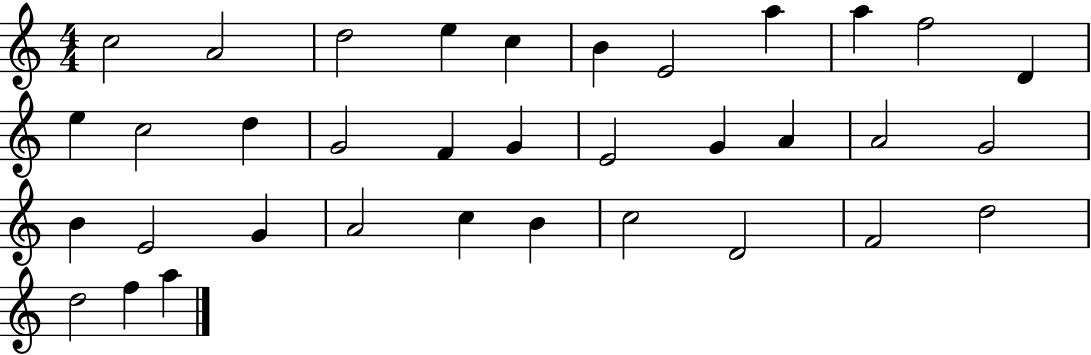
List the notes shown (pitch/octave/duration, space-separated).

C5/h A4/h D5/h E5/q C5/q B4/q E4/h A5/q A5/q F5/h D4/q E5/q C5/h D5/q G4/h F4/q G4/q E4/h G4/q A4/q A4/h G4/h B4/q E4/h G4/q A4/h C5/q B4/q C5/h D4/h F4/h D5/h D5/h F5/q A5/q